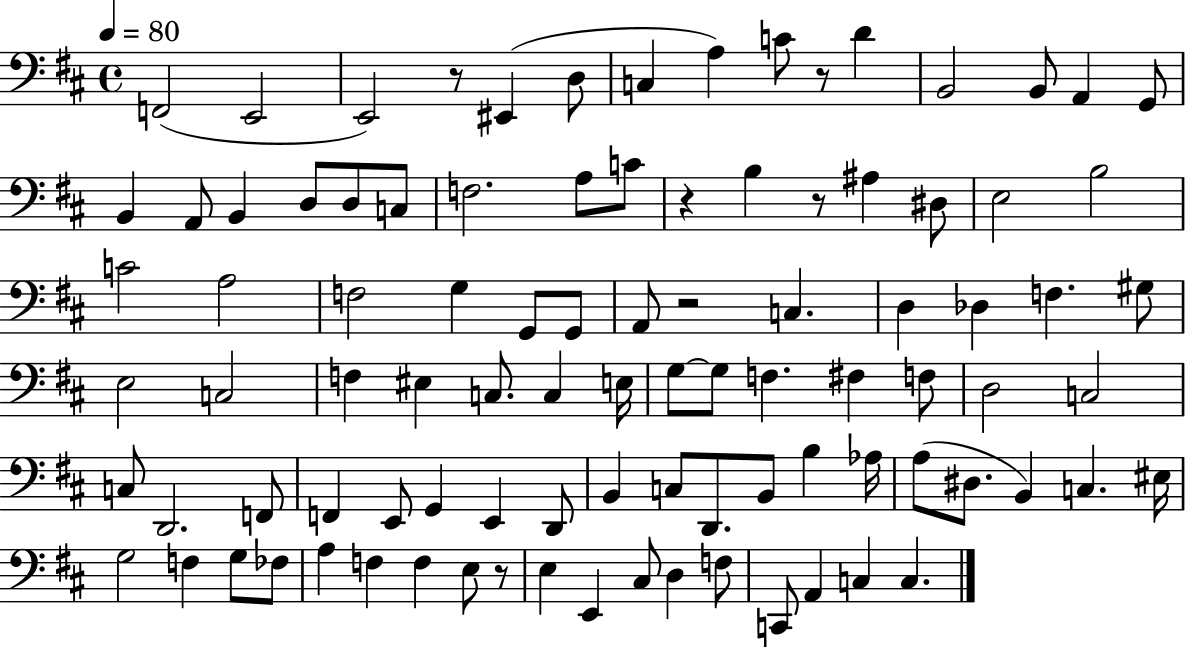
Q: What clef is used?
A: bass